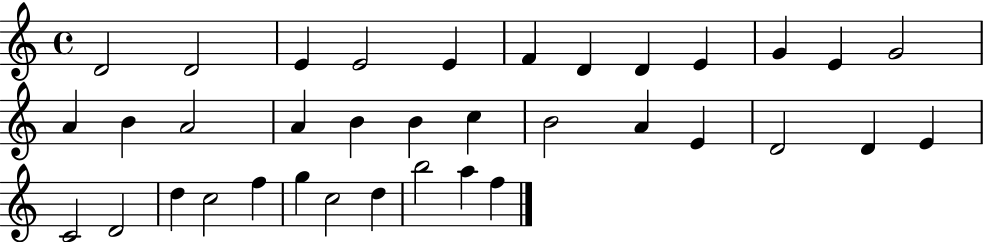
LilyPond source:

{
  \clef treble
  \time 4/4
  \defaultTimeSignature
  \key c \major
  d'2 d'2 | e'4 e'2 e'4 | f'4 d'4 d'4 e'4 | g'4 e'4 g'2 | \break a'4 b'4 a'2 | a'4 b'4 b'4 c''4 | b'2 a'4 e'4 | d'2 d'4 e'4 | \break c'2 d'2 | d''4 c''2 f''4 | g''4 c''2 d''4 | b''2 a''4 f''4 | \break \bar "|."
}